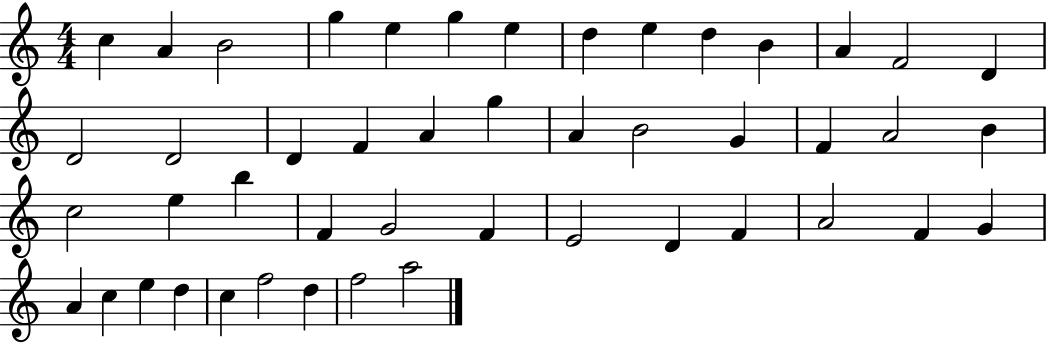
X:1
T:
M:4/4
L:1/8
K:C
c2 A2 B4 | g2 e2 g2 e2 | d2 e2 d2 B2 | A2 F4 D2 |
D4 D4 | D2 F2 A2 g2 | A2 B4 G2 | F2 A4 B2 |
c4 e2 b2 | F2 G4 F2 | E4 D2 F2 | A4 F2 G2 |
A2 c2 e2 d2 | c2 f4 d2 | f4 a4 |]